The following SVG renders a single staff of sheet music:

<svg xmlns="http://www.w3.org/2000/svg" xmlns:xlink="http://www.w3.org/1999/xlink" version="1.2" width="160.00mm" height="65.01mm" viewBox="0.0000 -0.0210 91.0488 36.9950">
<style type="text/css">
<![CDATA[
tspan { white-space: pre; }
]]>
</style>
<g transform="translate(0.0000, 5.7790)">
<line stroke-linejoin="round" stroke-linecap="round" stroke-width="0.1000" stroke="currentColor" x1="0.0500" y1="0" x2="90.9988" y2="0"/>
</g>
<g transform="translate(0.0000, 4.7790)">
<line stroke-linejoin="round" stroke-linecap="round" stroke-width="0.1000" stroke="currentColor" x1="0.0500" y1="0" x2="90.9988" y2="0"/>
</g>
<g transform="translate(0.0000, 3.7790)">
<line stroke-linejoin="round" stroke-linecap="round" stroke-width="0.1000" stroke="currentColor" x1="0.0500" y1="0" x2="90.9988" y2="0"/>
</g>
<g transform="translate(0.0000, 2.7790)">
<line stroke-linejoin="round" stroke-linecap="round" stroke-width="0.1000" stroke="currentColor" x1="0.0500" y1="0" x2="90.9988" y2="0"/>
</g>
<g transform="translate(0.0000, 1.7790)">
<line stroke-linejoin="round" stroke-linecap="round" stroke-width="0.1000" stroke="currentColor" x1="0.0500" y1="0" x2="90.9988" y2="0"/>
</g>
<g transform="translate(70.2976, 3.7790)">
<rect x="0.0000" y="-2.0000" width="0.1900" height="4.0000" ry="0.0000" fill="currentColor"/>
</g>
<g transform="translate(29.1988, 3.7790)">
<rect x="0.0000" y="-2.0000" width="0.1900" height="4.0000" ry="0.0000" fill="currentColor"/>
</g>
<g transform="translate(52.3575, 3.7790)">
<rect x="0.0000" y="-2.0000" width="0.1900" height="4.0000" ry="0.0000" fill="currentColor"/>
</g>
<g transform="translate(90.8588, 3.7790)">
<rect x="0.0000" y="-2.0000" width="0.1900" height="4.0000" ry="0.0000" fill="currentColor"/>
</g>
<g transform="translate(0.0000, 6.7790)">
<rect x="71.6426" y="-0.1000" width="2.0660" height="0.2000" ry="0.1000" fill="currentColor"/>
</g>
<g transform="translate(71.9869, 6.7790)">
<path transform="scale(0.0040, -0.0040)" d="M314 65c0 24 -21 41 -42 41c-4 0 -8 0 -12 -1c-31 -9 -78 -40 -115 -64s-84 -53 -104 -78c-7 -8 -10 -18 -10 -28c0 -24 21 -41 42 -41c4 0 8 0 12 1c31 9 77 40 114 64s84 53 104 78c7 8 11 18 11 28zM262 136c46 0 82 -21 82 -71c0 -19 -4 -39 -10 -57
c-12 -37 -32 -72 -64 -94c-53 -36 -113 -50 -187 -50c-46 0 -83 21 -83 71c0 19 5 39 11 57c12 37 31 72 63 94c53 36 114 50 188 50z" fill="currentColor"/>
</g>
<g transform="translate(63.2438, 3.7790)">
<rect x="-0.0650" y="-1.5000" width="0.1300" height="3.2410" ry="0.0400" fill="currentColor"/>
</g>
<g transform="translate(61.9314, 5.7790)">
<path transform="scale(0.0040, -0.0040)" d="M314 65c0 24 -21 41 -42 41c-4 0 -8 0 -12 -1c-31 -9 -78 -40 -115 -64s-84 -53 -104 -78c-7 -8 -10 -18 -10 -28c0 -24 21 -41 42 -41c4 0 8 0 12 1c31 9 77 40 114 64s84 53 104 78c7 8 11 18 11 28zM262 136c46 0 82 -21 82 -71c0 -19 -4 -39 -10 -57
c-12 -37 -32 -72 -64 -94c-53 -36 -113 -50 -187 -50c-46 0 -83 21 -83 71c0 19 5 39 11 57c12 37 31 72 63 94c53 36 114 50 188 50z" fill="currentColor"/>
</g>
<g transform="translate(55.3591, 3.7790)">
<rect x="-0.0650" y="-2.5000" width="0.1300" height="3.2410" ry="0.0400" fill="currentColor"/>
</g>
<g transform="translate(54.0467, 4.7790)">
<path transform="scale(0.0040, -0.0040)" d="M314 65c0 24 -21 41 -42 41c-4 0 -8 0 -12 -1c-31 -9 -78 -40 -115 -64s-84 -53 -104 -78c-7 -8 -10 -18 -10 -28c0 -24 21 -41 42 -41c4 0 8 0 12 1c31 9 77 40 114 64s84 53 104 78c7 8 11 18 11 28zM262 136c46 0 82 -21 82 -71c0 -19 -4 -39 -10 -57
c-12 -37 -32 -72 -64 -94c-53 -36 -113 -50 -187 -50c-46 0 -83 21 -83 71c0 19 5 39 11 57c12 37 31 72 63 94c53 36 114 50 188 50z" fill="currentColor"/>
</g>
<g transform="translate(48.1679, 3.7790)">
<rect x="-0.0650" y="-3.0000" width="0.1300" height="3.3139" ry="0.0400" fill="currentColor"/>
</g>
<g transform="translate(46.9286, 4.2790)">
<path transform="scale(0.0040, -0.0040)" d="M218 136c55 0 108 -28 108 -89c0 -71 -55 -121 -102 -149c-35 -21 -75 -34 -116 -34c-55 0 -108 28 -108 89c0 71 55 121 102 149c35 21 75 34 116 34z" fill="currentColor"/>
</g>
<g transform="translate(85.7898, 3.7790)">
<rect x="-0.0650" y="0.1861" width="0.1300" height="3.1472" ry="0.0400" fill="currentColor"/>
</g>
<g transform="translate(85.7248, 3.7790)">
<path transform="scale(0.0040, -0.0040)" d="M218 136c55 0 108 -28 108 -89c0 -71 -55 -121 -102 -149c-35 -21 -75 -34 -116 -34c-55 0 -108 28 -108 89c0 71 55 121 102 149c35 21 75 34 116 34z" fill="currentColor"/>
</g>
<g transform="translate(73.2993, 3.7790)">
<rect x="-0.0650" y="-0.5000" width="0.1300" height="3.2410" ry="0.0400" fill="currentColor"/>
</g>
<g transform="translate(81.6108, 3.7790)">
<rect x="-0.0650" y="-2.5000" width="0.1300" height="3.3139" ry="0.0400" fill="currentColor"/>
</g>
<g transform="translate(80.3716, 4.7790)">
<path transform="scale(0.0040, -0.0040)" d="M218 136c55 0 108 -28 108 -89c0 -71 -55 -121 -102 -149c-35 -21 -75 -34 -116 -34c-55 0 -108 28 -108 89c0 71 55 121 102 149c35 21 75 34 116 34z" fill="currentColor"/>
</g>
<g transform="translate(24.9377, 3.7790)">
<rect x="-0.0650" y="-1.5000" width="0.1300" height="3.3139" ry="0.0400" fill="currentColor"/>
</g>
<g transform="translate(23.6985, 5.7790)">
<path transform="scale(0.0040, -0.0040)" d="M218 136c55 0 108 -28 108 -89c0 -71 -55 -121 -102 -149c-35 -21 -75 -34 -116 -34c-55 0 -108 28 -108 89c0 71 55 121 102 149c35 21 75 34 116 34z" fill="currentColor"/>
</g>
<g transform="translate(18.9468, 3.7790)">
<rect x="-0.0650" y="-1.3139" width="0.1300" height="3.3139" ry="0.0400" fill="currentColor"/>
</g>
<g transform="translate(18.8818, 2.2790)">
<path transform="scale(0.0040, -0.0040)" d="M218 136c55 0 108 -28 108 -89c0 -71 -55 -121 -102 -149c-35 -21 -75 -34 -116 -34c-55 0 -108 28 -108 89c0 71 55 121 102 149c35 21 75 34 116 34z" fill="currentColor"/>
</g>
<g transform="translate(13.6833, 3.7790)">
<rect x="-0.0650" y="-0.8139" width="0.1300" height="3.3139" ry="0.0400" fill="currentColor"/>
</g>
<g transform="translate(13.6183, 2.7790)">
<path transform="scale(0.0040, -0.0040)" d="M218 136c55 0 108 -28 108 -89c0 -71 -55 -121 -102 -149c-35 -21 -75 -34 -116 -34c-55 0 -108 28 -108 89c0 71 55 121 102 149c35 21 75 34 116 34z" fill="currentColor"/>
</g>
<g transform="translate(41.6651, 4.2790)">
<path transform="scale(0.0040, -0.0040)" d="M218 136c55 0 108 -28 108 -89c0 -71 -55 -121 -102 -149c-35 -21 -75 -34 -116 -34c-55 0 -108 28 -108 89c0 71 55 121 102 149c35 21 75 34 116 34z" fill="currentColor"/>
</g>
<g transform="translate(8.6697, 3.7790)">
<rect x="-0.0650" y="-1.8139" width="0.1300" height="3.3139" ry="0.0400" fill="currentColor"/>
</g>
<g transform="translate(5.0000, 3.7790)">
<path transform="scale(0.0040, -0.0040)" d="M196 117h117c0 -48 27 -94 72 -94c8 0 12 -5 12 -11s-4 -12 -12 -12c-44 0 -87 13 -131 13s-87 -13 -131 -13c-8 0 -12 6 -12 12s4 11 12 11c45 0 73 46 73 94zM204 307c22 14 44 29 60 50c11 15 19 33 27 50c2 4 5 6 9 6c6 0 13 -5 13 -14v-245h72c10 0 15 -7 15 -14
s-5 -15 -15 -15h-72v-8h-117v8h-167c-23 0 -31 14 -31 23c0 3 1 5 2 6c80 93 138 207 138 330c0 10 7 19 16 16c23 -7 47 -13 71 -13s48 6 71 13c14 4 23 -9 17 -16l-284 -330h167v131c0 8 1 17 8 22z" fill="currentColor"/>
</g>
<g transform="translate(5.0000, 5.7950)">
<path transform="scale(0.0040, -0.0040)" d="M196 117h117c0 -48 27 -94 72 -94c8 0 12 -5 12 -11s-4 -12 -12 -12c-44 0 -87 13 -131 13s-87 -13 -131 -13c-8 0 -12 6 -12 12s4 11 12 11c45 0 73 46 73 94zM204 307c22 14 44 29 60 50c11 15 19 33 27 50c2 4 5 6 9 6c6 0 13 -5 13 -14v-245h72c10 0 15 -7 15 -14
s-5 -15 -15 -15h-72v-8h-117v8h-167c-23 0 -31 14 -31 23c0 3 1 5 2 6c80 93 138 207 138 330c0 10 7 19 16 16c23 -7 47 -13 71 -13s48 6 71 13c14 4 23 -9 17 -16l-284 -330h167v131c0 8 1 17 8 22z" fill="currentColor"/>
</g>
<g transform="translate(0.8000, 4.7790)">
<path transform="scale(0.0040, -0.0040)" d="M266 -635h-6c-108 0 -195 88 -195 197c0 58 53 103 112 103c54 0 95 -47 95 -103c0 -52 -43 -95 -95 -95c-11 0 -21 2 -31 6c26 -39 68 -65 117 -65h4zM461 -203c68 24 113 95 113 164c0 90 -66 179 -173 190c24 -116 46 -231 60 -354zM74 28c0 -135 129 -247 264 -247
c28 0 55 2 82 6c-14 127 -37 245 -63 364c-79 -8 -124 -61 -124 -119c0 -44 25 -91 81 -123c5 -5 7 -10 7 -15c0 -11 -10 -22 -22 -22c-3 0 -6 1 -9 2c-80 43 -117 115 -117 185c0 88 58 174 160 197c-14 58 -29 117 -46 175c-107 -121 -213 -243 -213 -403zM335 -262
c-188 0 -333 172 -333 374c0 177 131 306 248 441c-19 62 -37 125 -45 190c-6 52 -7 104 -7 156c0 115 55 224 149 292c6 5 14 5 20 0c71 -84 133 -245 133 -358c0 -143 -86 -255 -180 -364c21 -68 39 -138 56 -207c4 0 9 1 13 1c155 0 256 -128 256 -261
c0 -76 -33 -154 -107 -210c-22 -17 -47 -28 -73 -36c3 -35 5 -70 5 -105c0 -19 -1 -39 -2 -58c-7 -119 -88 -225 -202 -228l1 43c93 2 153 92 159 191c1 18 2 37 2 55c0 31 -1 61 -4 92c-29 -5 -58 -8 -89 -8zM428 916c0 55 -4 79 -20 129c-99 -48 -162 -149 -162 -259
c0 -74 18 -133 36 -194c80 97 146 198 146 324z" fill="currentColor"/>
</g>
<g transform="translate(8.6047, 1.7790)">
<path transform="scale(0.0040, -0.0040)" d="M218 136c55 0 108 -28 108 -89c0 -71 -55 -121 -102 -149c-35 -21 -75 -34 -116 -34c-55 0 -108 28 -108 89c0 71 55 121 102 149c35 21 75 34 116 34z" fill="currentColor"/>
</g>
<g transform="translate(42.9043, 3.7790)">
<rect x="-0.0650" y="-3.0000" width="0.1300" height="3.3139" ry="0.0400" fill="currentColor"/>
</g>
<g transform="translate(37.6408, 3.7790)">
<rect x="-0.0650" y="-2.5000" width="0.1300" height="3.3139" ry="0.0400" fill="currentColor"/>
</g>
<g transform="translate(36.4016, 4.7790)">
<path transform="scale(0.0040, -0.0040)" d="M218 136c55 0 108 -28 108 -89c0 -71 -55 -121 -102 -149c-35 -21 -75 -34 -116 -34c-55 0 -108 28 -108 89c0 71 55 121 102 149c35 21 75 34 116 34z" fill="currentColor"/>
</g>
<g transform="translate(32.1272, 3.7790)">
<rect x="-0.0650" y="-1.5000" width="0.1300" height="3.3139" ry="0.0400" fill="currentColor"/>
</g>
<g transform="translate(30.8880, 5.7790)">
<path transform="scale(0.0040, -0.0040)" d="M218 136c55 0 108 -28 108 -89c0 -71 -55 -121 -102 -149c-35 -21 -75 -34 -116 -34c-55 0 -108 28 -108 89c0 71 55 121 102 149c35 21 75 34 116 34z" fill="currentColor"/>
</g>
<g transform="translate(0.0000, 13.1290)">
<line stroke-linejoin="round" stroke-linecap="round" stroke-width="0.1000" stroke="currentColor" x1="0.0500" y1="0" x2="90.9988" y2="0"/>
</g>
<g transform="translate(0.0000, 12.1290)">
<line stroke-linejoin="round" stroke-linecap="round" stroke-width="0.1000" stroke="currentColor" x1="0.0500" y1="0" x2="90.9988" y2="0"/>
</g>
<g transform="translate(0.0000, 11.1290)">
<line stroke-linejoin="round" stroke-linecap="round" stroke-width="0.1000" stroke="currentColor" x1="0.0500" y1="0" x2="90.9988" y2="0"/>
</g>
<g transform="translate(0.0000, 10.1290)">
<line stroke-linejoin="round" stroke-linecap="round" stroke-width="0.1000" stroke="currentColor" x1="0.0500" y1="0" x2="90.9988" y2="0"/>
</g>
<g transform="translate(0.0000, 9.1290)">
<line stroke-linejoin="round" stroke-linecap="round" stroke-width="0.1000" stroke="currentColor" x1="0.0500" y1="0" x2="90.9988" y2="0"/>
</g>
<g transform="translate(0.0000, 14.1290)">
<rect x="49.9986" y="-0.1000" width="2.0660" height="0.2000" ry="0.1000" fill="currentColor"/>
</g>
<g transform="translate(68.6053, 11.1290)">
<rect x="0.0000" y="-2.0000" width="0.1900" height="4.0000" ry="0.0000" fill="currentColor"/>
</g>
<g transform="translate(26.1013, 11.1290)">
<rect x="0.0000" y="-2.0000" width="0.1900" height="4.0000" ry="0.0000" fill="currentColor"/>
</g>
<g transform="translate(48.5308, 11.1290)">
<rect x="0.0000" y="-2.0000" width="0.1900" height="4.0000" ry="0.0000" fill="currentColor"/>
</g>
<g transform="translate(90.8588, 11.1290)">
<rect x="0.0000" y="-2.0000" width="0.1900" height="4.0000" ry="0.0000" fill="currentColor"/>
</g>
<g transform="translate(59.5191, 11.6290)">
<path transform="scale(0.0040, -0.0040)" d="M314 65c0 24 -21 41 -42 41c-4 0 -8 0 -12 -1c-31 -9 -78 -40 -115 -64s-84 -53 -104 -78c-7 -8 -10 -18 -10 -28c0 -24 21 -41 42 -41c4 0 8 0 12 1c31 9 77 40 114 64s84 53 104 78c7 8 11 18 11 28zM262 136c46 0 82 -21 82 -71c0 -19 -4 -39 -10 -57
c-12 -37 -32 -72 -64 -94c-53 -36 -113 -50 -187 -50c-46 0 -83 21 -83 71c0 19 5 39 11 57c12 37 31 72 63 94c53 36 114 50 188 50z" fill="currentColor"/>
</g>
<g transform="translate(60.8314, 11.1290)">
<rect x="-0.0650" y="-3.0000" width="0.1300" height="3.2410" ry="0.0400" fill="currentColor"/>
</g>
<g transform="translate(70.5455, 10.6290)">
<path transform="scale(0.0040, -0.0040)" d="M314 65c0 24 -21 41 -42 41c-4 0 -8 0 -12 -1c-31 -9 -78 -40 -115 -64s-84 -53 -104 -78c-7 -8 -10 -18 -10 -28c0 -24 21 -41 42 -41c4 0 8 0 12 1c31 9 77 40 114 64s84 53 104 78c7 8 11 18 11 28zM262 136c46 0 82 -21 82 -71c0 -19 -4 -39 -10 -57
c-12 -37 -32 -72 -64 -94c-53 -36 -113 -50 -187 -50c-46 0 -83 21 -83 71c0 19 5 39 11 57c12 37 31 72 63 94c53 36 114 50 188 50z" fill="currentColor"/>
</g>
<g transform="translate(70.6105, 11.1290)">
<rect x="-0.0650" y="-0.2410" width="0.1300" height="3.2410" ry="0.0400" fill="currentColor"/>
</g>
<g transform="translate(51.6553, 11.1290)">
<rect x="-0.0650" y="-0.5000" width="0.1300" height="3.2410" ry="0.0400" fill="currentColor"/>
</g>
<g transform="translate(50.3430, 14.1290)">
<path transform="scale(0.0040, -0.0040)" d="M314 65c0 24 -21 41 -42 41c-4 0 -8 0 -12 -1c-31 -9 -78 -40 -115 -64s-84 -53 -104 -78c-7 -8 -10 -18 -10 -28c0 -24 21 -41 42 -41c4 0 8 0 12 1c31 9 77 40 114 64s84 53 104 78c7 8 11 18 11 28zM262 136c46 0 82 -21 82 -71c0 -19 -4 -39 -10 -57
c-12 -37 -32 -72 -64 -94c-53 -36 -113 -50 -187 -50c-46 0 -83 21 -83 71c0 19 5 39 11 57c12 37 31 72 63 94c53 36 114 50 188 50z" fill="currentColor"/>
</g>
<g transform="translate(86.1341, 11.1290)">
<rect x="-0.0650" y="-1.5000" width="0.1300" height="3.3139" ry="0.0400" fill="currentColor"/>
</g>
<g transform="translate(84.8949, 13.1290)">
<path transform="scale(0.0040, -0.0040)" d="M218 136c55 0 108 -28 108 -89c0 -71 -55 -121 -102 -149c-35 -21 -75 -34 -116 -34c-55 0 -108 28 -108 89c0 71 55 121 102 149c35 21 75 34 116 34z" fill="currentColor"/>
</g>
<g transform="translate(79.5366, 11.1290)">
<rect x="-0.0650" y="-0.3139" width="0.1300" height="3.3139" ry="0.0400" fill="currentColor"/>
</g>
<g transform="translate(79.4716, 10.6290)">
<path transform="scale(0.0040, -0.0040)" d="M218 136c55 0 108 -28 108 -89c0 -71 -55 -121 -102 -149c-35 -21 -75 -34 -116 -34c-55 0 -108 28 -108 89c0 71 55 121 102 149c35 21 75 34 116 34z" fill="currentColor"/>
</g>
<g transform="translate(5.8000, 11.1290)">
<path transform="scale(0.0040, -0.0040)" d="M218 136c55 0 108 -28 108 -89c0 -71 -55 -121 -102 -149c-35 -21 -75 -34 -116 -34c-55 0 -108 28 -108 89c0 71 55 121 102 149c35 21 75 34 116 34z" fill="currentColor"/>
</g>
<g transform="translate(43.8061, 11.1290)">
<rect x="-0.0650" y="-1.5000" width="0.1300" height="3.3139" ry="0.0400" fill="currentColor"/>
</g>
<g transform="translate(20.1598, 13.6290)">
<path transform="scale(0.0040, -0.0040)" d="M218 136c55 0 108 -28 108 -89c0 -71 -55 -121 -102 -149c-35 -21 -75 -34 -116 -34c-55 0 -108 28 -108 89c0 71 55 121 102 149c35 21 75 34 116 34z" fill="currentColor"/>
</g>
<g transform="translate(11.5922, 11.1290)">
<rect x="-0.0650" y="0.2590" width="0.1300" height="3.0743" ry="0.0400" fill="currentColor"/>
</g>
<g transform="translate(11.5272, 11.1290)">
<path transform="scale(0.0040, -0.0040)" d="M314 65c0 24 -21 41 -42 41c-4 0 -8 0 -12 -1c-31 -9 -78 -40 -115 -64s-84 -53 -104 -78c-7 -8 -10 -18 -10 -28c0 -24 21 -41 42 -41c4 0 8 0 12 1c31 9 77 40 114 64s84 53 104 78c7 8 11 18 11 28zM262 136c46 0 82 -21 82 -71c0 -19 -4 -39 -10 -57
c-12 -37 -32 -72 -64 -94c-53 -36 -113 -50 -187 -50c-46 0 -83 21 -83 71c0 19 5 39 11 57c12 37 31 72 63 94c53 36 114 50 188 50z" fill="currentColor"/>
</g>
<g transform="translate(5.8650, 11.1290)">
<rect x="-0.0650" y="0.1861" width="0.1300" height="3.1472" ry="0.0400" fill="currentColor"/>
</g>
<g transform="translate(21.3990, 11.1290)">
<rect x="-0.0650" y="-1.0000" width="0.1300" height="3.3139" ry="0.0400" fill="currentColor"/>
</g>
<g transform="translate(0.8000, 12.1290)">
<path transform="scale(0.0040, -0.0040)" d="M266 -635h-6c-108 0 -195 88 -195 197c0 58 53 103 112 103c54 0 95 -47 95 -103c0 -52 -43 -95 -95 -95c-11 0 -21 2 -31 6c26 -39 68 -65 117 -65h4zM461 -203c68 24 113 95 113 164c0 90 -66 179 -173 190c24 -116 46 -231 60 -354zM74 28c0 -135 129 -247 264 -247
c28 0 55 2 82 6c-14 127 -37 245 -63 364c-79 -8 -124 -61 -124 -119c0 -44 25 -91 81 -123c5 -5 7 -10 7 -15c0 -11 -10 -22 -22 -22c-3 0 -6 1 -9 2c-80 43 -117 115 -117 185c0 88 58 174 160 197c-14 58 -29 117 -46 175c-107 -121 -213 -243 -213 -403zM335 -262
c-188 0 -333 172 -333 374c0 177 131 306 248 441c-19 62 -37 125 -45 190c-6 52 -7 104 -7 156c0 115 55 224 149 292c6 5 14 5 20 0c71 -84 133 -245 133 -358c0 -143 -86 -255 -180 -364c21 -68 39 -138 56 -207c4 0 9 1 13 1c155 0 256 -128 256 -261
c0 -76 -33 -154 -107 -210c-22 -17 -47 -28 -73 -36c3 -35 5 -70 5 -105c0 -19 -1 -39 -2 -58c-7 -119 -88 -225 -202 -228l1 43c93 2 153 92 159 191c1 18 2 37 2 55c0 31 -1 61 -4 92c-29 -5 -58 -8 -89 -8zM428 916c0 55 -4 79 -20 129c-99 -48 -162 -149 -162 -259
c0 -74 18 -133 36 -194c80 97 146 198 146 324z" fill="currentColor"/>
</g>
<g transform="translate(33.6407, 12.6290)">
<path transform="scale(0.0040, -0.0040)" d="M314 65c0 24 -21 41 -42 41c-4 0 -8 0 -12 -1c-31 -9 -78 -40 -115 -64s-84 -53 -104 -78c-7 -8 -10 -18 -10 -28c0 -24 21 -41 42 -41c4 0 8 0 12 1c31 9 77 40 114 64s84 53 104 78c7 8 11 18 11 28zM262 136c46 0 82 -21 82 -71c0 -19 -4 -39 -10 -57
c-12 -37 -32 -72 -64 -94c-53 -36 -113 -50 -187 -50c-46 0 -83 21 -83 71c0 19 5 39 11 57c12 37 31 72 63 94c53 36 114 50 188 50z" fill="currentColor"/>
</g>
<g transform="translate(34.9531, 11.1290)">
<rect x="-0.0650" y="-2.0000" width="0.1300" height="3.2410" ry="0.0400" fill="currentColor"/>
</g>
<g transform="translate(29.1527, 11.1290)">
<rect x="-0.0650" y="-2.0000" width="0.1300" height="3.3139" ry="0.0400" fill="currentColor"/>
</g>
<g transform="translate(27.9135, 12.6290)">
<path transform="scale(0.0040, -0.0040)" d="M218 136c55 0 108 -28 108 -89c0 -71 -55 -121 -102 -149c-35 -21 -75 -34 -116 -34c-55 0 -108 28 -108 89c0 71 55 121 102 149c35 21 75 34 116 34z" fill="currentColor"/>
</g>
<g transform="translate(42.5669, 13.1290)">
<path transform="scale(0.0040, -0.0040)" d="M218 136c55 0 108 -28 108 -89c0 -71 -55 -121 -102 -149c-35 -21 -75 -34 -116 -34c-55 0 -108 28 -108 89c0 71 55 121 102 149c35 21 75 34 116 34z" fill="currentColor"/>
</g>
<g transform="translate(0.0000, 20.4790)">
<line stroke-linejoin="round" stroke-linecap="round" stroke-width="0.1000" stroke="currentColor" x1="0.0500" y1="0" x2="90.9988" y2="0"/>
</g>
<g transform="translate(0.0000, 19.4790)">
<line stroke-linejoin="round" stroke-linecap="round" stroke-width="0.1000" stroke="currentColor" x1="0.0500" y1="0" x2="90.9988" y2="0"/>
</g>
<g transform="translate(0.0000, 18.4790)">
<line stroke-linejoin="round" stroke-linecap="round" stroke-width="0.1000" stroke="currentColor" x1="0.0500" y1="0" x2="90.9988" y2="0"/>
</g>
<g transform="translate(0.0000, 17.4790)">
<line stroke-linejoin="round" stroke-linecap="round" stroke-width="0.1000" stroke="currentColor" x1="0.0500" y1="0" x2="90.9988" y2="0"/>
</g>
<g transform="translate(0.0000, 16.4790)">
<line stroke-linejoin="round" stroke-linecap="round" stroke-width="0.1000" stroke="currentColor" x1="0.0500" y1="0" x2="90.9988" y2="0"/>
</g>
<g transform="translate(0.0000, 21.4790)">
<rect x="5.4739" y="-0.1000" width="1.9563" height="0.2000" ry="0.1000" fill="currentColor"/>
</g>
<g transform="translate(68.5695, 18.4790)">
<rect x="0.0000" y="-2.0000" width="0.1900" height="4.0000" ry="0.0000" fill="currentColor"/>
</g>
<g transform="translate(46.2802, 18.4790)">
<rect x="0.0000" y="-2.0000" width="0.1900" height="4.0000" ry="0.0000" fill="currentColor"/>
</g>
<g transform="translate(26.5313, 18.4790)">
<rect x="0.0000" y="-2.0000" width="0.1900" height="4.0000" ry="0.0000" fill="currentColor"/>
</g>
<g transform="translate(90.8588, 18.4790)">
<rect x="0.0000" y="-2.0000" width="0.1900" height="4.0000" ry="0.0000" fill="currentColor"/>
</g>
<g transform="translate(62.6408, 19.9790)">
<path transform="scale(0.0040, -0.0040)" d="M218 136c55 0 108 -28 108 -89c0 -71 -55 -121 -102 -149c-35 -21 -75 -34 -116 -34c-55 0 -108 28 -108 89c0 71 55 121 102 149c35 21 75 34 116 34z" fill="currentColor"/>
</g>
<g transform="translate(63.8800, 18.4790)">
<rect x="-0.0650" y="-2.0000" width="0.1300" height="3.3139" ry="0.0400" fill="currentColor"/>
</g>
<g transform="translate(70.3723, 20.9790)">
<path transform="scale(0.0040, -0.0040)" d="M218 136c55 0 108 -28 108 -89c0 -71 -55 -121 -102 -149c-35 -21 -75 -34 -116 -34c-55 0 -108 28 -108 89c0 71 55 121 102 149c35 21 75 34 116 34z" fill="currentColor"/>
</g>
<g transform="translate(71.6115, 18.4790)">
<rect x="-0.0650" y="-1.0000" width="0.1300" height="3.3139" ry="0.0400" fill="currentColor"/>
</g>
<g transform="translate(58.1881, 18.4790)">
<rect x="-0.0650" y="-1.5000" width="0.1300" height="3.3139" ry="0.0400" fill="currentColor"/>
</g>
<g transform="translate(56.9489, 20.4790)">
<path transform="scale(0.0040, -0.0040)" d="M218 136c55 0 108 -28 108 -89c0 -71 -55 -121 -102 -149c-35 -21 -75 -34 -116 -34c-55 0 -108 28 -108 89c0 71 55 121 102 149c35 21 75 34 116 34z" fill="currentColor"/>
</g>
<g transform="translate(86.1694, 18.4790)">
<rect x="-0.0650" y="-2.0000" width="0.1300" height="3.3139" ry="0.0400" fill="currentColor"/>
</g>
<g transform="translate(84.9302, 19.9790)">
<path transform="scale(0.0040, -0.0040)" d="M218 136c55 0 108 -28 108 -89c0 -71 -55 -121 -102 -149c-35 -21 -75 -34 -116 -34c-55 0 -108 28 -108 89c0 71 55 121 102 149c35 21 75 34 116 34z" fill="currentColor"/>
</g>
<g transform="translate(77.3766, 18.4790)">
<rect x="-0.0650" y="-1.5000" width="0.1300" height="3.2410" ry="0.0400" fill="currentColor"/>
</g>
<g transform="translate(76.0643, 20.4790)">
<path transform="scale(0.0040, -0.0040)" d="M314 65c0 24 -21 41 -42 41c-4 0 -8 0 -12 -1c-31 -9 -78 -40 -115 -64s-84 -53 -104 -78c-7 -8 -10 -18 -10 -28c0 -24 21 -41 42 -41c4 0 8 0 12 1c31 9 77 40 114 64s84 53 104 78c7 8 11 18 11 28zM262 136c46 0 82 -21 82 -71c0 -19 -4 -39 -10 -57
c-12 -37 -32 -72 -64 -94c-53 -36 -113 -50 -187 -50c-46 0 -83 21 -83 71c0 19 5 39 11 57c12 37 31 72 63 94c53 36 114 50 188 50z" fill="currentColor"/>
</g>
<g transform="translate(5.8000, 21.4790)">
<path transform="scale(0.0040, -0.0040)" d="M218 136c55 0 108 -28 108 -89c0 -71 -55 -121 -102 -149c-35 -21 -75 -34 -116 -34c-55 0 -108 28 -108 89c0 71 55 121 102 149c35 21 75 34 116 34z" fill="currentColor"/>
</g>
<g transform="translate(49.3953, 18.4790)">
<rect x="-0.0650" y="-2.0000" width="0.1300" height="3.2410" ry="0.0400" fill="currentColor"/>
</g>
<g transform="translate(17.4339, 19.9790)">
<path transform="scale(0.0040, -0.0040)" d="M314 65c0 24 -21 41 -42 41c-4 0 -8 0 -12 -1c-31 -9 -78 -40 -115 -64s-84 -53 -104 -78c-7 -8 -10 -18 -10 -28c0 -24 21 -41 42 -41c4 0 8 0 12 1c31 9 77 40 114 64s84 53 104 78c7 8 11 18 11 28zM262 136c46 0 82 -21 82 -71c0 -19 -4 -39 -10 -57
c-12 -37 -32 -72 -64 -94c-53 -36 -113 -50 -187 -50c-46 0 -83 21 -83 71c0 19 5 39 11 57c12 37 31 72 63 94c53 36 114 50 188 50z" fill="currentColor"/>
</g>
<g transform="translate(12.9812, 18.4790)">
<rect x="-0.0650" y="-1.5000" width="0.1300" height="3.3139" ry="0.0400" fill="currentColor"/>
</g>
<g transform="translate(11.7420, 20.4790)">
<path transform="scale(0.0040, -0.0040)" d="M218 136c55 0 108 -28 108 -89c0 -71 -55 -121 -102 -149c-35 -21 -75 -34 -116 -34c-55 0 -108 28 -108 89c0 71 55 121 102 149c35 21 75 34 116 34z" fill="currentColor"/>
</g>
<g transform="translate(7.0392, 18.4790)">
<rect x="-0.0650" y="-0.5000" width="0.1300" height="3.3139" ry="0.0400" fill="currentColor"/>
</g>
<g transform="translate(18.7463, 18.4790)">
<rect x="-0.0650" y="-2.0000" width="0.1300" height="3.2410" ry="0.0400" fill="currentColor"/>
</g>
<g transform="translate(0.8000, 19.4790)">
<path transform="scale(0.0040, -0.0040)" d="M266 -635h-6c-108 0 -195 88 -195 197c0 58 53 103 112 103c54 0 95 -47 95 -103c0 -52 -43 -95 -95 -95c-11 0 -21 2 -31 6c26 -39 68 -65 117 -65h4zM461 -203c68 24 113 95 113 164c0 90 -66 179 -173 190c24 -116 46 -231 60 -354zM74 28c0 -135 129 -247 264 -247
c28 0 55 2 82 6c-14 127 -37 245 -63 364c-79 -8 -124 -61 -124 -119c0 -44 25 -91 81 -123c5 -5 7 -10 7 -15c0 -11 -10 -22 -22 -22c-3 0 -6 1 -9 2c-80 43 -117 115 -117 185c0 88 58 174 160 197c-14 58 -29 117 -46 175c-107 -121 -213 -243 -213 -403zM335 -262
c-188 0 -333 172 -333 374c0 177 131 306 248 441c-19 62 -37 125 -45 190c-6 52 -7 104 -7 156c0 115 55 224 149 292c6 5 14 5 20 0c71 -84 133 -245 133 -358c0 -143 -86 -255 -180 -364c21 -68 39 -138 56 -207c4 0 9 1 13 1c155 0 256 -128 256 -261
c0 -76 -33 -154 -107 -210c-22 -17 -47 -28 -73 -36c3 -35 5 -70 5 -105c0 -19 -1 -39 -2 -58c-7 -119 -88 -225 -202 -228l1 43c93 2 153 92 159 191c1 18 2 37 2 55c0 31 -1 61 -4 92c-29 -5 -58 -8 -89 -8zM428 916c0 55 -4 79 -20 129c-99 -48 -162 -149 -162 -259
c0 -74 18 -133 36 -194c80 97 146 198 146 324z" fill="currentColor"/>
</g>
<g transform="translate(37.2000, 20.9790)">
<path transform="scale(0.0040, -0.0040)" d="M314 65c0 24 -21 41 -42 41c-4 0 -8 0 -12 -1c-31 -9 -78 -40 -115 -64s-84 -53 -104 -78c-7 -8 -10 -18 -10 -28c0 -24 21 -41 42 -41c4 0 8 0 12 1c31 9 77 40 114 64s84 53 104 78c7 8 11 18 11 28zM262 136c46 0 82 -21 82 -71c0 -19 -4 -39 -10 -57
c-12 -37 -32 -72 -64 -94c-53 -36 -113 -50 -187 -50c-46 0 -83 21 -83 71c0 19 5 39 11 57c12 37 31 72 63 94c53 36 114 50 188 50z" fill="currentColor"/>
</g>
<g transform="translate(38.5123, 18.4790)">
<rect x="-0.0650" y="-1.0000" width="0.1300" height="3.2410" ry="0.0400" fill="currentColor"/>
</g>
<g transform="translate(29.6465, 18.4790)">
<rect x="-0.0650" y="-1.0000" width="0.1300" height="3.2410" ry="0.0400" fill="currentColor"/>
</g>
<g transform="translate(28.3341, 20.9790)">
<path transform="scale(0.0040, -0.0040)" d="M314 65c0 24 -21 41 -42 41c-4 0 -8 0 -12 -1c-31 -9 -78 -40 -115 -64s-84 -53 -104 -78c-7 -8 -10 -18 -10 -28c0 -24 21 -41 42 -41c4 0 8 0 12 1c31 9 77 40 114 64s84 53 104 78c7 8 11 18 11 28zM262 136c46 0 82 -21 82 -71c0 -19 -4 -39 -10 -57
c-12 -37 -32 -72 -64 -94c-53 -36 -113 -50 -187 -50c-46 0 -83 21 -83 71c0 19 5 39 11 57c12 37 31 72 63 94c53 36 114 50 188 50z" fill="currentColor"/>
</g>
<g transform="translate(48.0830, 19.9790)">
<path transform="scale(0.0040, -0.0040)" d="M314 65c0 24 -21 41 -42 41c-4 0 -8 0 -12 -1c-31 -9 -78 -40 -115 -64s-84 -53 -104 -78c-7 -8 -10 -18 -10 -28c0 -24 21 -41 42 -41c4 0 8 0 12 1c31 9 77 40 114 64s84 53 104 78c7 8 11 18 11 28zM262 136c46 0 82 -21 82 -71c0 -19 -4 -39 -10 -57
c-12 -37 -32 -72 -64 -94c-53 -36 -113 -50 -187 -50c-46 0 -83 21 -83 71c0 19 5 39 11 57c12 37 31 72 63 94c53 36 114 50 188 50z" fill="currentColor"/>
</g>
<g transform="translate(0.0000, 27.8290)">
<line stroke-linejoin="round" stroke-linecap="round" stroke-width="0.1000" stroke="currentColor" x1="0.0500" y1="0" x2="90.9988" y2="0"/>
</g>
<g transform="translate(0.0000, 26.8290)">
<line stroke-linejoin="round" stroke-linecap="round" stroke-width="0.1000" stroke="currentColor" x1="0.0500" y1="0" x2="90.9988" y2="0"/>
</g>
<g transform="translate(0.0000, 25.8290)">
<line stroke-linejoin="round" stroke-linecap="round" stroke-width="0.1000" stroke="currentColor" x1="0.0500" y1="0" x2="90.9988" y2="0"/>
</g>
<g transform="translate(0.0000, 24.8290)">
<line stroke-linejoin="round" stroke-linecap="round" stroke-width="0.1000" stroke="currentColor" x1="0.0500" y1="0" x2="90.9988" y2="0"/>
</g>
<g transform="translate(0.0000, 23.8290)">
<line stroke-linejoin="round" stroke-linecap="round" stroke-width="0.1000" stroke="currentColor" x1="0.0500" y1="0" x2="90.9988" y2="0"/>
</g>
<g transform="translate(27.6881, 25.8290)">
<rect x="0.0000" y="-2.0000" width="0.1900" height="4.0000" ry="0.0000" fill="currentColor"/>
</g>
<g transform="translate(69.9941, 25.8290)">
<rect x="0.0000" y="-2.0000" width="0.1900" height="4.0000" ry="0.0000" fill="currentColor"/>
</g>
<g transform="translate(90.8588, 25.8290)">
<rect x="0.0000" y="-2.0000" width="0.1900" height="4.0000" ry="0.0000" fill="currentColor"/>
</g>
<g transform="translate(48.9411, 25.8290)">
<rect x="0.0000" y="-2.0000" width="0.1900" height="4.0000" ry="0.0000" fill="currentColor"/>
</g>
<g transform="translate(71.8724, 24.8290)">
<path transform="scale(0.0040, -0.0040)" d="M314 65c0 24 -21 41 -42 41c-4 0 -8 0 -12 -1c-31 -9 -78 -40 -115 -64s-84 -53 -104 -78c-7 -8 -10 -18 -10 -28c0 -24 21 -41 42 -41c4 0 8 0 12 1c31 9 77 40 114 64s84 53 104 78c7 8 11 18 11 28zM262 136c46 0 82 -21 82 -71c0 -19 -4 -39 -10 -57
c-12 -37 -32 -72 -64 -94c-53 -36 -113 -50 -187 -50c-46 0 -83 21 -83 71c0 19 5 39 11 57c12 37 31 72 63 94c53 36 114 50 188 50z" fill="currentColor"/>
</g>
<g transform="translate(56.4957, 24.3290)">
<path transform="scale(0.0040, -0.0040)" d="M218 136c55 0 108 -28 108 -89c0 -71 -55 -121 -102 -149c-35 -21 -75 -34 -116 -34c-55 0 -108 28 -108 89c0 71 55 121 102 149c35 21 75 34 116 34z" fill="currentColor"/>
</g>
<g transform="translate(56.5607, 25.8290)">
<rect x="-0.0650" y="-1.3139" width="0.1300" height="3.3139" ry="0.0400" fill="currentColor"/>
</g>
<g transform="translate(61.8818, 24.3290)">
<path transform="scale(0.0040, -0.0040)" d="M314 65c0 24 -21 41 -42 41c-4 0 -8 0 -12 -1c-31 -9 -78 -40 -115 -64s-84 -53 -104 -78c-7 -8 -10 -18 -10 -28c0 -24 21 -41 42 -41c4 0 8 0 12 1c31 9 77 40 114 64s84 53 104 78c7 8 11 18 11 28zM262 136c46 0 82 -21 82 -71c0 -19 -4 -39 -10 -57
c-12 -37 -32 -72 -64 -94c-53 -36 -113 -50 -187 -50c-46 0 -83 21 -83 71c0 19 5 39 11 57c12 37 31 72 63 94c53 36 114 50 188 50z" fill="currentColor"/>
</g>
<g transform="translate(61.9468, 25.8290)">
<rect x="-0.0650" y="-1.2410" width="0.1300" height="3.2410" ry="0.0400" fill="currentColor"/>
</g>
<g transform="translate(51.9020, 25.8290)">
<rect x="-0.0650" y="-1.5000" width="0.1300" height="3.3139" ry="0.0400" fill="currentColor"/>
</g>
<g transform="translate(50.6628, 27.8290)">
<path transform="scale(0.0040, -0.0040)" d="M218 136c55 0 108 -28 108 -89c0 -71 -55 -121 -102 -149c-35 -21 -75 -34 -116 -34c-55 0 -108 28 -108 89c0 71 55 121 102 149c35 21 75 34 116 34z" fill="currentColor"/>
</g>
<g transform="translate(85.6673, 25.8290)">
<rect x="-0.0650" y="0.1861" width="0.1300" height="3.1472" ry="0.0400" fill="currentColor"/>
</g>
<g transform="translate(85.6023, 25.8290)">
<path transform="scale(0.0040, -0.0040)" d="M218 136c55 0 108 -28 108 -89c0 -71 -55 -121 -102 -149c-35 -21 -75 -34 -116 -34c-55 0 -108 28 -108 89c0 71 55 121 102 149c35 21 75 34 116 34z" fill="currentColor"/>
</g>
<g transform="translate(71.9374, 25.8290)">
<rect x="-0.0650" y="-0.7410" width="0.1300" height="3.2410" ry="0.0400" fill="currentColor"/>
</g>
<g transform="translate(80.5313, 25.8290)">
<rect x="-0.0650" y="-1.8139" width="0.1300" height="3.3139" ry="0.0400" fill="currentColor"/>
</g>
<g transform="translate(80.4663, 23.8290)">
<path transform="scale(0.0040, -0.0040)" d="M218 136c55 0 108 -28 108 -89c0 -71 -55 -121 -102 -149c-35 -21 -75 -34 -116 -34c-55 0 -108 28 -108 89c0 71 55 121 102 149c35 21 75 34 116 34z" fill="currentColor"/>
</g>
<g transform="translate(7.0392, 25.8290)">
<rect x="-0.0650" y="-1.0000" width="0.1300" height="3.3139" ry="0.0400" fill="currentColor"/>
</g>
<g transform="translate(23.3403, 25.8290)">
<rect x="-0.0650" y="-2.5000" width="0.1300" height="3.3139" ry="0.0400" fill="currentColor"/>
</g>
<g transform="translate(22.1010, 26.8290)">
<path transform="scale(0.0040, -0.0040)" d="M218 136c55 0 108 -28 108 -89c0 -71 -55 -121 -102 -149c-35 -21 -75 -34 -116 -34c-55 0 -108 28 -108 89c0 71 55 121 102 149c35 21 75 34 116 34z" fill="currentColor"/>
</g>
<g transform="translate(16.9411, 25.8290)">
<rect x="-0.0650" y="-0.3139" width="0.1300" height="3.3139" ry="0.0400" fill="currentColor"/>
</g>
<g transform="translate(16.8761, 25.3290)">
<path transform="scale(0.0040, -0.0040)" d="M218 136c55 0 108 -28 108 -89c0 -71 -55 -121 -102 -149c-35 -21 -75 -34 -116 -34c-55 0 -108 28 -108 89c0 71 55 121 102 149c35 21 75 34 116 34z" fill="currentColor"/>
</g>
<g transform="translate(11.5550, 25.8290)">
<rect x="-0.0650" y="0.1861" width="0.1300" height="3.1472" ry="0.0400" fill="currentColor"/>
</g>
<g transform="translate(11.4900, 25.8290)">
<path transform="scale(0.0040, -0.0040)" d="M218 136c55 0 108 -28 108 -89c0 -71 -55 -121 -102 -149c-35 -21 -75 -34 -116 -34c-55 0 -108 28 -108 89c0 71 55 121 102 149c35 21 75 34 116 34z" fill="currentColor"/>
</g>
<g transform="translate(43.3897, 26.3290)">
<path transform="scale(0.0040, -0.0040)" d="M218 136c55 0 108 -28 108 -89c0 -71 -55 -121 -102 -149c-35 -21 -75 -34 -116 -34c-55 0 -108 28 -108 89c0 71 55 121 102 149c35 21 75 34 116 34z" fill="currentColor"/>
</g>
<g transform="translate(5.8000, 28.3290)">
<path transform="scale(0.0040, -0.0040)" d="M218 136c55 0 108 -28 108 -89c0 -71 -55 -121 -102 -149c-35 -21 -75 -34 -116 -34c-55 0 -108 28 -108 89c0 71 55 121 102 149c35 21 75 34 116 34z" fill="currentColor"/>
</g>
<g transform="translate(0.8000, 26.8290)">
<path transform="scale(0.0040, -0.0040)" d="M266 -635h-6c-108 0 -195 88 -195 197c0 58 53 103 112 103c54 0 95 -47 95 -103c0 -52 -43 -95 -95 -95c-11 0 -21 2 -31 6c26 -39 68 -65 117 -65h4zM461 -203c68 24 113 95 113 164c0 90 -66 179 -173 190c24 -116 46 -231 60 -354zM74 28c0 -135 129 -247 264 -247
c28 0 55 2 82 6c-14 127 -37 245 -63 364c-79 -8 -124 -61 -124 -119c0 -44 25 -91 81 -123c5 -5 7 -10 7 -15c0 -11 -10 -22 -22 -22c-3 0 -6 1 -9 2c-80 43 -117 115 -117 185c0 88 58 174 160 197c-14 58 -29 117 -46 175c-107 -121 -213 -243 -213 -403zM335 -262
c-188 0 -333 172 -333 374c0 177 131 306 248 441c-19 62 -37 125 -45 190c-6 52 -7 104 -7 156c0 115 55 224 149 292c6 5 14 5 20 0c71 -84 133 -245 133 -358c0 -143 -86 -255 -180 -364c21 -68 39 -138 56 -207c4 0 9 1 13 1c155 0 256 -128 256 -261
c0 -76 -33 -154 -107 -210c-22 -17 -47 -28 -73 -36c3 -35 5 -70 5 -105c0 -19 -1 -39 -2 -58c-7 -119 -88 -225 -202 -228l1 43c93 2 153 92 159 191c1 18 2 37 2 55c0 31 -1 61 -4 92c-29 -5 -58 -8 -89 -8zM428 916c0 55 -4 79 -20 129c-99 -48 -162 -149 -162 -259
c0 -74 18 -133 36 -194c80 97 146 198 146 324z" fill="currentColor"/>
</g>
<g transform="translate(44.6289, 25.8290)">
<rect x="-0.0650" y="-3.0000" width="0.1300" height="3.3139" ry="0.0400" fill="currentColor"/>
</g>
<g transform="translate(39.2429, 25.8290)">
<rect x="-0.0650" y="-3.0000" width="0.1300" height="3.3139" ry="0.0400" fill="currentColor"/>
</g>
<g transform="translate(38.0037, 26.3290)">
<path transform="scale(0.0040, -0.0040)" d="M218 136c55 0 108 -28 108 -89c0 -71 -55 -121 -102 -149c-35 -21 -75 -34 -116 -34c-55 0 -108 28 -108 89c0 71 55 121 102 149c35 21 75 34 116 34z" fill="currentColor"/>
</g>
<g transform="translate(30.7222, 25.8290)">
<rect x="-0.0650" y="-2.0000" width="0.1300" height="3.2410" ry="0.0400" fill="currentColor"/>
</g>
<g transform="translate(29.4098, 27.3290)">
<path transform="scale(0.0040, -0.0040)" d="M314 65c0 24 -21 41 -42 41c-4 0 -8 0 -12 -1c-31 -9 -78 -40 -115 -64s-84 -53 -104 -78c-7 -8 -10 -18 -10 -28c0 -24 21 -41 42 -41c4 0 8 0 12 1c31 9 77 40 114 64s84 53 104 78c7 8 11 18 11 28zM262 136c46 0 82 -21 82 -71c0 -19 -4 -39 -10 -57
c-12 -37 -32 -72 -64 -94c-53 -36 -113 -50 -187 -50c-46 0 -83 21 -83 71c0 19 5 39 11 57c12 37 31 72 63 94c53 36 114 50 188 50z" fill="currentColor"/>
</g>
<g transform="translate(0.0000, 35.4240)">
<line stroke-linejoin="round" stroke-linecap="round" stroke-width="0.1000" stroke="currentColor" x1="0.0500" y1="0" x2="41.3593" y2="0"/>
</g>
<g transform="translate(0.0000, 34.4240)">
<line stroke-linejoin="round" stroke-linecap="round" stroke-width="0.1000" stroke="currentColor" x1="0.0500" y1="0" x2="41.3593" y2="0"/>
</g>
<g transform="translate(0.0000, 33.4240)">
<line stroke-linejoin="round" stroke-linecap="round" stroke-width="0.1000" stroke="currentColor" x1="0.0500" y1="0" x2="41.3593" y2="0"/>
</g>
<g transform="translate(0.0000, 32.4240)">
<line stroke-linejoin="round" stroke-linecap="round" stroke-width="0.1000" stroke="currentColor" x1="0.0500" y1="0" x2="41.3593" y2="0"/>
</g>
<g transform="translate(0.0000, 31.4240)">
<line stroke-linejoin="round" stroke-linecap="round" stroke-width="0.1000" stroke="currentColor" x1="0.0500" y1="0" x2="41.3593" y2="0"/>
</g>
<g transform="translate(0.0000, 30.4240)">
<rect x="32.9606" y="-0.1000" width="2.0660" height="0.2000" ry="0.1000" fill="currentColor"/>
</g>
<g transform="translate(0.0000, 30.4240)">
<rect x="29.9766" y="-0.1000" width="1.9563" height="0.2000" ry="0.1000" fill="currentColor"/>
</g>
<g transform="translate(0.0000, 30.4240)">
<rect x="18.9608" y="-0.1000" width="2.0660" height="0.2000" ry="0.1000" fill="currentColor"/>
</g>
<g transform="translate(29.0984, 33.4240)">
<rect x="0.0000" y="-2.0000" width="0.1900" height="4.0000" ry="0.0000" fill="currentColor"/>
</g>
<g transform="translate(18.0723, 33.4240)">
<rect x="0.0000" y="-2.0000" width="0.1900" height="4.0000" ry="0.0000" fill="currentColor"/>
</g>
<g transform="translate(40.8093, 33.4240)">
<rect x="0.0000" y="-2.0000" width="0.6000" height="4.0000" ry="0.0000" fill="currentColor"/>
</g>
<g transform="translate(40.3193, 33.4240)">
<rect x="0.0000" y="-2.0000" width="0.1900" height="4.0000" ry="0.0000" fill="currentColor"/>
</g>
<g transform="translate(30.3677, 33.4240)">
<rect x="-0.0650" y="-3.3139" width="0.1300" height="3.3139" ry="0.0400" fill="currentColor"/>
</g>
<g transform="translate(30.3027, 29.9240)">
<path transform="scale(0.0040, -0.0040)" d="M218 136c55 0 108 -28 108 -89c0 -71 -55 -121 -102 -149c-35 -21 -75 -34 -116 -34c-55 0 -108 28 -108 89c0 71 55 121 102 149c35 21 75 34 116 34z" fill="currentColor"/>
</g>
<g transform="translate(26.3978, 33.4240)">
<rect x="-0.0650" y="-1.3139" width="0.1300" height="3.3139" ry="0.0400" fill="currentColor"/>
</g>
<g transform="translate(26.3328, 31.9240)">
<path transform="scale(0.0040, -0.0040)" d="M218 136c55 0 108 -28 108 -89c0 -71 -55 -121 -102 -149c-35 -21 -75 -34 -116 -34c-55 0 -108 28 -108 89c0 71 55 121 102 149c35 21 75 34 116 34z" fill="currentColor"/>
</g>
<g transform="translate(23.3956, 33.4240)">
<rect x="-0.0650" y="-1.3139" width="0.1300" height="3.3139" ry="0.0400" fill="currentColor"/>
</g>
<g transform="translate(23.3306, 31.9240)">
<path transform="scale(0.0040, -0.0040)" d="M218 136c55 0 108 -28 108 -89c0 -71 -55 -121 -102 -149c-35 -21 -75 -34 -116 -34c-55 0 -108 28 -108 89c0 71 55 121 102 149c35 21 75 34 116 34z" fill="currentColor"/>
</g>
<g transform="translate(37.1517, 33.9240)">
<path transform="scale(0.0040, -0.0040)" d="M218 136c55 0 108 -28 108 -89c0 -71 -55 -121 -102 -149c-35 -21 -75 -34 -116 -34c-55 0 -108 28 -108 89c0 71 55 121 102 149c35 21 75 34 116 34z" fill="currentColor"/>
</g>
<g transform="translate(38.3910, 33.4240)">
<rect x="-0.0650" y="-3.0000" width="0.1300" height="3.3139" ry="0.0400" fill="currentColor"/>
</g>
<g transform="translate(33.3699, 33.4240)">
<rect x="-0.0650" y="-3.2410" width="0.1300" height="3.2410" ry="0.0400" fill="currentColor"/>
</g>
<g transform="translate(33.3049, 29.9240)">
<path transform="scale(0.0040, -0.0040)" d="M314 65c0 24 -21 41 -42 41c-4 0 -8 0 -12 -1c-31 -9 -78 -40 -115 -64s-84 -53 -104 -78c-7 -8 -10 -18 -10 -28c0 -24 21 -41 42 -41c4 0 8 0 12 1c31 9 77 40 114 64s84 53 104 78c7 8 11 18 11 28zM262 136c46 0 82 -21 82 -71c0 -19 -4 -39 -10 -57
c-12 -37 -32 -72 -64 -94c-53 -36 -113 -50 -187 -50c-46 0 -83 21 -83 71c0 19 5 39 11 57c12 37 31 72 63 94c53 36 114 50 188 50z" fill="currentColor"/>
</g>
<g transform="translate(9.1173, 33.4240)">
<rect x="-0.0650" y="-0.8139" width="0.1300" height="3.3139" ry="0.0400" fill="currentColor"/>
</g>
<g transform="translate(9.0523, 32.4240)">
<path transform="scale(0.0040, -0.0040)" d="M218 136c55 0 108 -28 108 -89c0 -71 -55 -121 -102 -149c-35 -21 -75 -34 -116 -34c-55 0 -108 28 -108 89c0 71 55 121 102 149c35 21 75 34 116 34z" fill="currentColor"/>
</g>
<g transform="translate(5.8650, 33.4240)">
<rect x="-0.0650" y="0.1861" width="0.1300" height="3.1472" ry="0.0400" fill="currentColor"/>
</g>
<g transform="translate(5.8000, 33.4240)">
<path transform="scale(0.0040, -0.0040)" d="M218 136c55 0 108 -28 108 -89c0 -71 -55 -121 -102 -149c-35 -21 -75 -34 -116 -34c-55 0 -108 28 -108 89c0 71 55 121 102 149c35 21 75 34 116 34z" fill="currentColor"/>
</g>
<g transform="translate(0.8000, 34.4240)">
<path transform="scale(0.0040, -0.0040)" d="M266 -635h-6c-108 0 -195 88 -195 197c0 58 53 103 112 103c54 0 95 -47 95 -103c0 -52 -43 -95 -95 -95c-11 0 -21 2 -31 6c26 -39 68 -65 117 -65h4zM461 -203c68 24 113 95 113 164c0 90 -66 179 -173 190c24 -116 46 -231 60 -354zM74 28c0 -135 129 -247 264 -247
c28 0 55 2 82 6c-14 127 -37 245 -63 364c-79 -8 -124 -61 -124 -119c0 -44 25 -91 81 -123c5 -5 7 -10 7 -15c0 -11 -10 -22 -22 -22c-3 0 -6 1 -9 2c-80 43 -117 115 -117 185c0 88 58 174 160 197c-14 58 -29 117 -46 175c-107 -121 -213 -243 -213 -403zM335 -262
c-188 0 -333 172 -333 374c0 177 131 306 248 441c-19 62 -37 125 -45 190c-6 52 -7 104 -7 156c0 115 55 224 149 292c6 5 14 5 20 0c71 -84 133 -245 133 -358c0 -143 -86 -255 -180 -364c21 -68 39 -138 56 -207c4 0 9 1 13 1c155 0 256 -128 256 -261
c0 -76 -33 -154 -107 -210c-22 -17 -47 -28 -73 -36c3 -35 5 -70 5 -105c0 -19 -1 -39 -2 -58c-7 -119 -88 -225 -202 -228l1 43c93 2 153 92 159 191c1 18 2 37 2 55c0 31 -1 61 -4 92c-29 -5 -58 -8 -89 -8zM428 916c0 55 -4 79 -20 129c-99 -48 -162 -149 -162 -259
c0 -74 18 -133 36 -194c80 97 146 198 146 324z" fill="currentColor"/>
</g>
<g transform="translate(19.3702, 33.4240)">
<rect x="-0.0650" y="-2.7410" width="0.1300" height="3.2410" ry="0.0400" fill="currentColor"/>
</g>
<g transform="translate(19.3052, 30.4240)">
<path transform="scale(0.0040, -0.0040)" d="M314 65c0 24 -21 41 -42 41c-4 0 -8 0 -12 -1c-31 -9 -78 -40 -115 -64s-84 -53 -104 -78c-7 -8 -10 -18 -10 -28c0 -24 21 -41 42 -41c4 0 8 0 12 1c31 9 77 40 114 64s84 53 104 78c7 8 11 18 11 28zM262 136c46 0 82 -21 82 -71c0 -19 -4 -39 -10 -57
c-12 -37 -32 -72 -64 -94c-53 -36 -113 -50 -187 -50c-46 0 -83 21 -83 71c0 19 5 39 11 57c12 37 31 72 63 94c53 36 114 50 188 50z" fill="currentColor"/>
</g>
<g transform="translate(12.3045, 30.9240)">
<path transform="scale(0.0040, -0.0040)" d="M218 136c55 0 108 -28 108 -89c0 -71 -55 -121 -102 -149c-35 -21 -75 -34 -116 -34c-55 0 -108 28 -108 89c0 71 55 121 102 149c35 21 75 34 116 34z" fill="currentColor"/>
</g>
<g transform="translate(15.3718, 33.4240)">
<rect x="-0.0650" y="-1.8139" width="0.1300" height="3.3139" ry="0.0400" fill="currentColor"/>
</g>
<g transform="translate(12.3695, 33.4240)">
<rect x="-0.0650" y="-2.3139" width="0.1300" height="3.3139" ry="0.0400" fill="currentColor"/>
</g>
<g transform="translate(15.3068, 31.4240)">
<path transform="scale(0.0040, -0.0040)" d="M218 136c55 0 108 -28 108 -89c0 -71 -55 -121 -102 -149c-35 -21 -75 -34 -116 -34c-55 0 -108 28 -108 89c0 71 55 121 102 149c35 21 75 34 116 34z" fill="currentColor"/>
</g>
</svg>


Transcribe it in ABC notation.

X:1
T:
M:4/4
L:1/8
K:C
f2 d2 e2 E2 | E2 G2 A2 A2 | G4 E4 | C4 G2 B2 |
B2 B4 D2 | F2 F4 E2 | C4 A4 | c4 c2 E2 |
C2 E2 F4 | D4 D4 | F4 E2 F2 | D2 E4 F2 |
D2 B2 c2 G2 | F4 A2 A2 | E2 e2 e4 | d4 f2 B2 |
B2 d2 g2 f2 | a4 e2 e2 | b2 b4 A2 |]